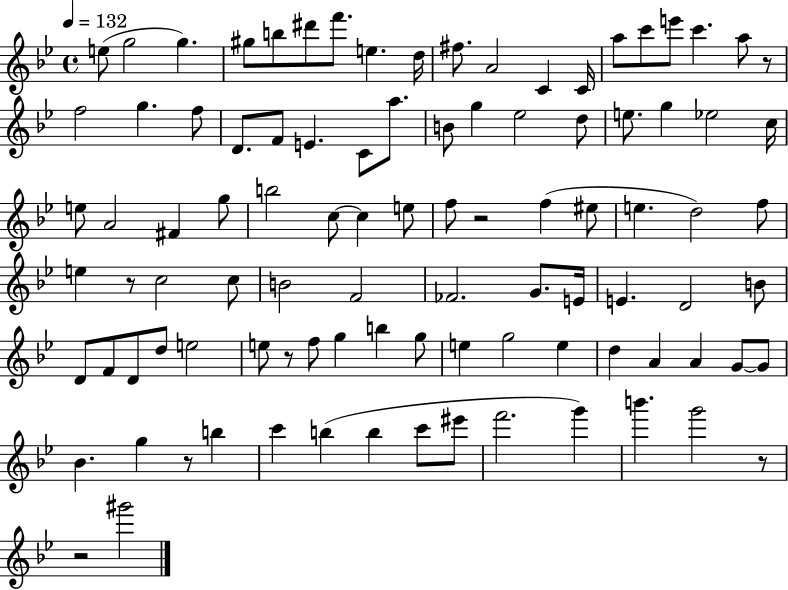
E5/e G5/h G5/q. G#5/e B5/e D#6/e F6/e. E5/q. D5/s F#5/e. A4/h C4/q C4/s A5/e C6/e E6/e C6/q. A5/e R/e F5/h G5/q. F5/e D4/e. F4/e E4/q. C4/e A5/e. B4/e G5/q Eb5/h D5/e E5/e. G5/q Eb5/h C5/s E5/e A4/h F#4/q G5/e B5/h C5/e C5/q E5/e F5/e R/h F5/q E#5/e E5/q. D5/h F5/e E5/q R/e C5/h C5/e B4/h F4/h Fb4/h. G4/e. E4/s E4/q. D4/h B4/e D4/e F4/e D4/e D5/e E5/h E5/e R/e F5/e G5/q B5/q G5/e E5/q G5/h E5/q D5/q A4/q A4/q G4/e G4/e Bb4/q. G5/q R/e B5/q C6/q B5/q B5/q C6/e E#6/e F6/h. G6/q B6/q. G6/h R/e R/h G#6/h